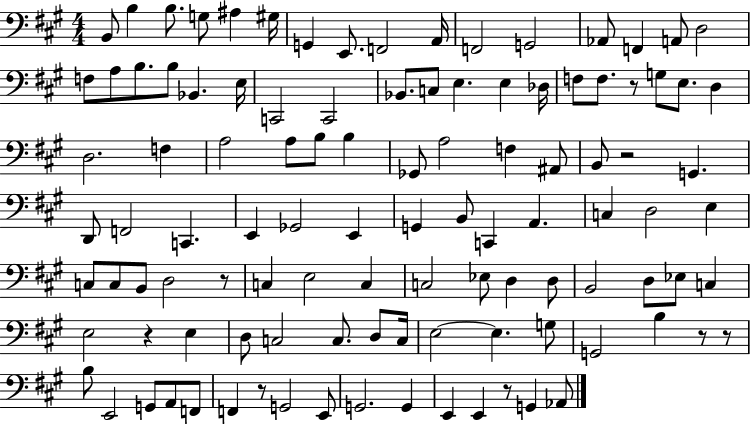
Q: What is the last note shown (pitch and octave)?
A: Ab2